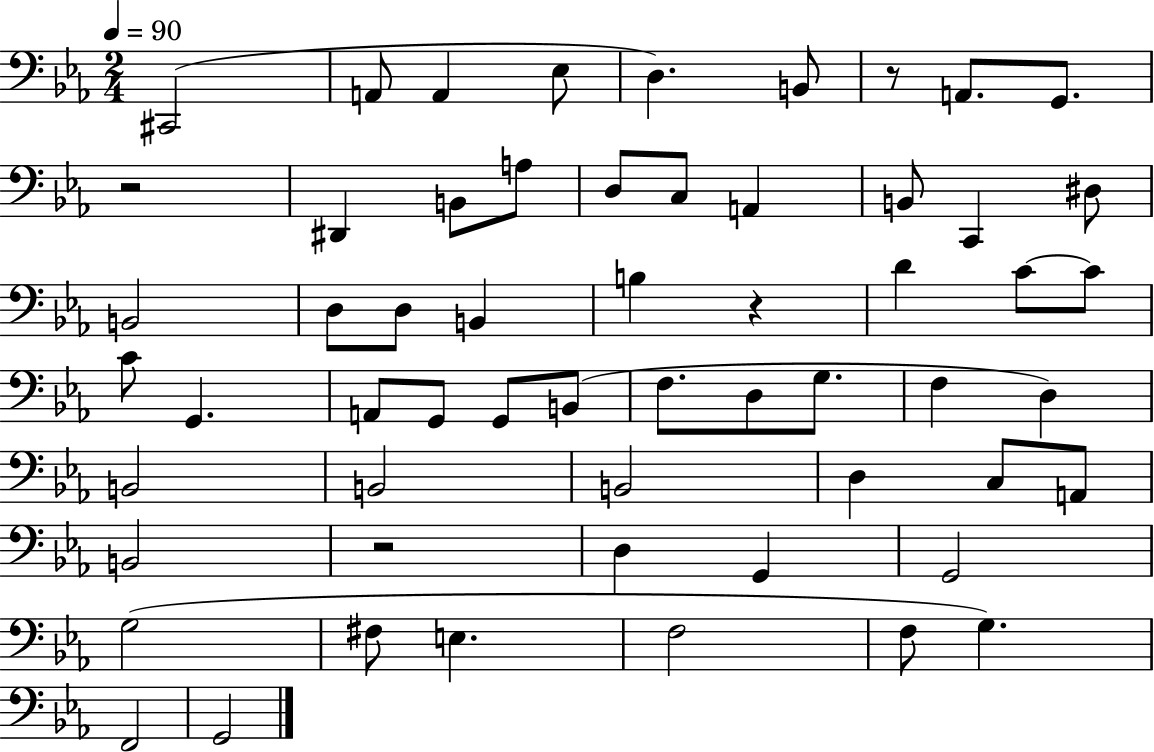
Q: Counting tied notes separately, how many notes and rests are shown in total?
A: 58